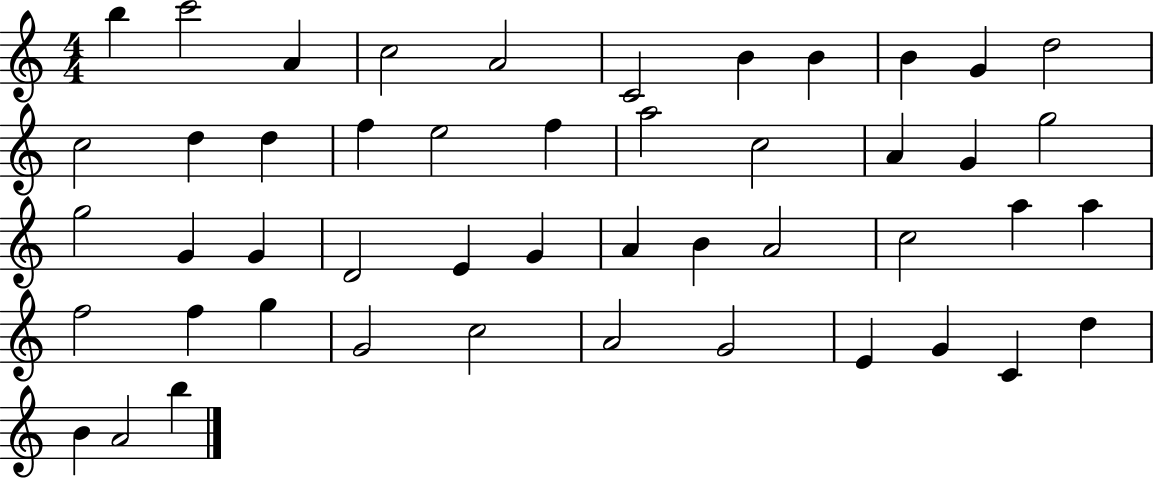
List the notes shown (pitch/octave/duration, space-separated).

B5/q C6/h A4/q C5/h A4/h C4/h B4/q B4/q B4/q G4/q D5/h C5/h D5/q D5/q F5/q E5/h F5/q A5/h C5/h A4/q G4/q G5/h G5/h G4/q G4/q D4/h E4/q G4/q A4/q B4/q A4/h C5/h A5/q A5/q F5/h F5/q G5/q G4/h C5/h A4/h G4/h E4/q G4/q C4/q D5/q B4/q A4/h B5/q